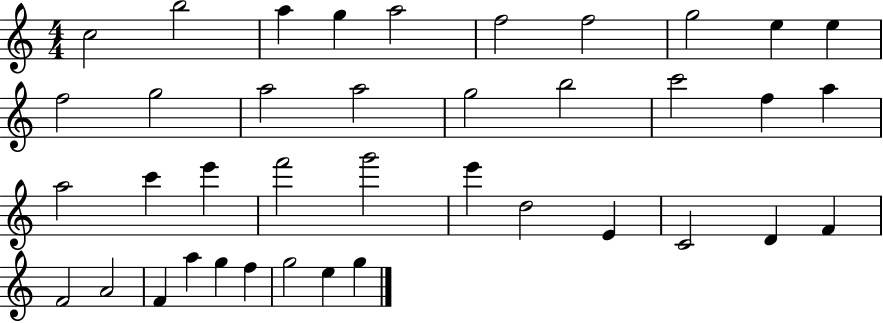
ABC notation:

X:1
T:
M:4/4
L:1/8
K:C
c4 b4 | a2 g2 a4 | f4 f4 | g4 e2 e2 |
f4 g4 | a4 a4 | g4 b4 | c'4 f2 a2 |
a4 c'2 e'2 | f'4 g'4 | e'2 d4 E2 | C4 D2 F2 |
F4 A4 | F2 a2 g2 f2 | g4 e2 g2 |]